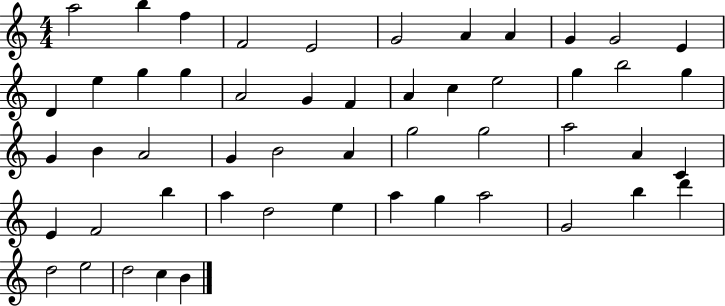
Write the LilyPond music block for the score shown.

{
  \clef treble
  \numericTimeSignature
  \time 4/4
  \key c \major
  a''2 b''4 f''4 | f'2 e'2 | g'2 a'4 a'4 | g'4 g'2 e'4 | \break d'4 e''4 g''4 g''4 | a'2 g'4 f'4 | a'4 c''4 e''2 | g''4 b''2 g''4 | \break g'4 b'4 a'2 | g'4 b'2 a'4 | g''2 g''2 | a''2 a'4 c'4 | \break e'4 f'2 b''4 | a''4 d''2 e''4 | a''4 g''4 a''2 | g'2 b''4 d'''4 | \break d''2 e''2 | d''2 c''4 b'4 | \bar "|."
}